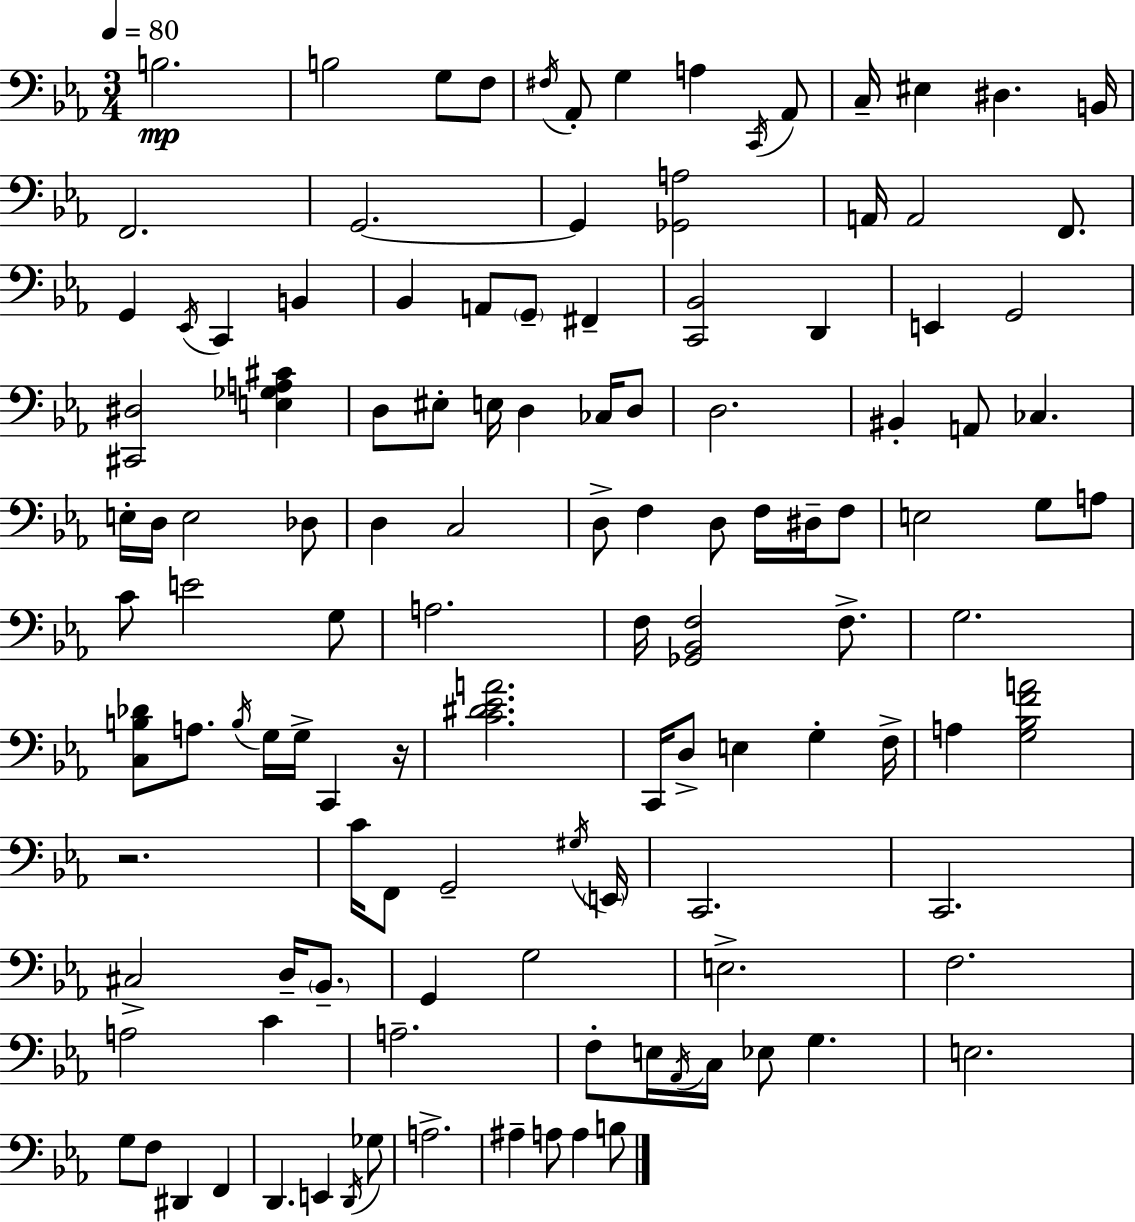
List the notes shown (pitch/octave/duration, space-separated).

B3/h. B3/h G3/e F3/e {F#3/s} Ab2/e G3/q A3/q {C2/s} Ab2/e C3/s E#3/q D#3/q. B2/s F2/h. G2/h. G2/q [Gb2,A3]/h A2/s A2/h F2/e. G2/q {Eb2/s} C2/q B2/q Bb2/q A2/e G2/e F#2/q [C2,Bb2]/h D2/q E2/q G2/h [C#2,D#3]/h [E3,Gb3,A3,C#4]/q D3/e E#3/e E3/s D3/q Cb3/s D3/e D3/h. B#2/q A2/e Cb3/q. E3/s D3/s E3/h Db3/e D3/q C3/h D3/e F3/q D3/e F3/s D#3/s F3/e E3/h G3/e A3/e C4/e E4/h G3/e A3/h. F3/s [Gb2,Bb2,F3]/h F3/e. G3/h. [C3,B3,Db4]/e A3/e. {B3/s} G3/s G3/s C2/q R/s [C4,D#4,Eb4,A4]/h. C2/s D3/e E3/q G3/q F3/s A3/q [G3,Bb3,F4,A4]/h R/h. C4/s F2/e G2/h {G#3/s} E2/s C2/h. C2/h. C#3/h D3/s Bb2/e. G2/q G3/h E3/h. F3/h. A3/h C4/q A3/h. F3/e E3/s {Ab2/s} C3/s Eb3/e G3/q. E3/h. G3/e F3/e D#2/q F2/q D2/q. E2/q {D2/s} Gb3/e A3/h. A#3/q A3/e A3/q B3/e